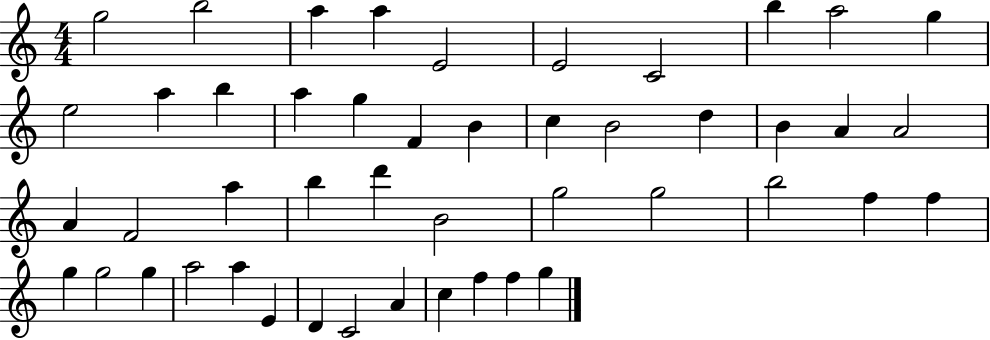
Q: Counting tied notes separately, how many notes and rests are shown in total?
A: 47